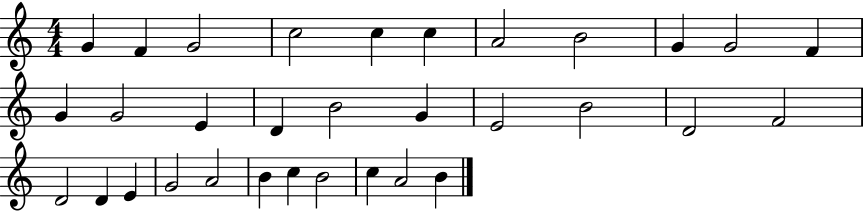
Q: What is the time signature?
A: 4/4